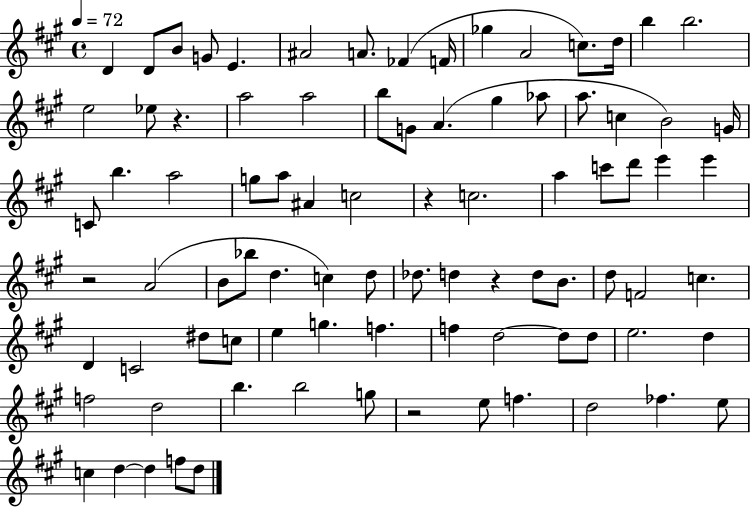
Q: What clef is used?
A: treble